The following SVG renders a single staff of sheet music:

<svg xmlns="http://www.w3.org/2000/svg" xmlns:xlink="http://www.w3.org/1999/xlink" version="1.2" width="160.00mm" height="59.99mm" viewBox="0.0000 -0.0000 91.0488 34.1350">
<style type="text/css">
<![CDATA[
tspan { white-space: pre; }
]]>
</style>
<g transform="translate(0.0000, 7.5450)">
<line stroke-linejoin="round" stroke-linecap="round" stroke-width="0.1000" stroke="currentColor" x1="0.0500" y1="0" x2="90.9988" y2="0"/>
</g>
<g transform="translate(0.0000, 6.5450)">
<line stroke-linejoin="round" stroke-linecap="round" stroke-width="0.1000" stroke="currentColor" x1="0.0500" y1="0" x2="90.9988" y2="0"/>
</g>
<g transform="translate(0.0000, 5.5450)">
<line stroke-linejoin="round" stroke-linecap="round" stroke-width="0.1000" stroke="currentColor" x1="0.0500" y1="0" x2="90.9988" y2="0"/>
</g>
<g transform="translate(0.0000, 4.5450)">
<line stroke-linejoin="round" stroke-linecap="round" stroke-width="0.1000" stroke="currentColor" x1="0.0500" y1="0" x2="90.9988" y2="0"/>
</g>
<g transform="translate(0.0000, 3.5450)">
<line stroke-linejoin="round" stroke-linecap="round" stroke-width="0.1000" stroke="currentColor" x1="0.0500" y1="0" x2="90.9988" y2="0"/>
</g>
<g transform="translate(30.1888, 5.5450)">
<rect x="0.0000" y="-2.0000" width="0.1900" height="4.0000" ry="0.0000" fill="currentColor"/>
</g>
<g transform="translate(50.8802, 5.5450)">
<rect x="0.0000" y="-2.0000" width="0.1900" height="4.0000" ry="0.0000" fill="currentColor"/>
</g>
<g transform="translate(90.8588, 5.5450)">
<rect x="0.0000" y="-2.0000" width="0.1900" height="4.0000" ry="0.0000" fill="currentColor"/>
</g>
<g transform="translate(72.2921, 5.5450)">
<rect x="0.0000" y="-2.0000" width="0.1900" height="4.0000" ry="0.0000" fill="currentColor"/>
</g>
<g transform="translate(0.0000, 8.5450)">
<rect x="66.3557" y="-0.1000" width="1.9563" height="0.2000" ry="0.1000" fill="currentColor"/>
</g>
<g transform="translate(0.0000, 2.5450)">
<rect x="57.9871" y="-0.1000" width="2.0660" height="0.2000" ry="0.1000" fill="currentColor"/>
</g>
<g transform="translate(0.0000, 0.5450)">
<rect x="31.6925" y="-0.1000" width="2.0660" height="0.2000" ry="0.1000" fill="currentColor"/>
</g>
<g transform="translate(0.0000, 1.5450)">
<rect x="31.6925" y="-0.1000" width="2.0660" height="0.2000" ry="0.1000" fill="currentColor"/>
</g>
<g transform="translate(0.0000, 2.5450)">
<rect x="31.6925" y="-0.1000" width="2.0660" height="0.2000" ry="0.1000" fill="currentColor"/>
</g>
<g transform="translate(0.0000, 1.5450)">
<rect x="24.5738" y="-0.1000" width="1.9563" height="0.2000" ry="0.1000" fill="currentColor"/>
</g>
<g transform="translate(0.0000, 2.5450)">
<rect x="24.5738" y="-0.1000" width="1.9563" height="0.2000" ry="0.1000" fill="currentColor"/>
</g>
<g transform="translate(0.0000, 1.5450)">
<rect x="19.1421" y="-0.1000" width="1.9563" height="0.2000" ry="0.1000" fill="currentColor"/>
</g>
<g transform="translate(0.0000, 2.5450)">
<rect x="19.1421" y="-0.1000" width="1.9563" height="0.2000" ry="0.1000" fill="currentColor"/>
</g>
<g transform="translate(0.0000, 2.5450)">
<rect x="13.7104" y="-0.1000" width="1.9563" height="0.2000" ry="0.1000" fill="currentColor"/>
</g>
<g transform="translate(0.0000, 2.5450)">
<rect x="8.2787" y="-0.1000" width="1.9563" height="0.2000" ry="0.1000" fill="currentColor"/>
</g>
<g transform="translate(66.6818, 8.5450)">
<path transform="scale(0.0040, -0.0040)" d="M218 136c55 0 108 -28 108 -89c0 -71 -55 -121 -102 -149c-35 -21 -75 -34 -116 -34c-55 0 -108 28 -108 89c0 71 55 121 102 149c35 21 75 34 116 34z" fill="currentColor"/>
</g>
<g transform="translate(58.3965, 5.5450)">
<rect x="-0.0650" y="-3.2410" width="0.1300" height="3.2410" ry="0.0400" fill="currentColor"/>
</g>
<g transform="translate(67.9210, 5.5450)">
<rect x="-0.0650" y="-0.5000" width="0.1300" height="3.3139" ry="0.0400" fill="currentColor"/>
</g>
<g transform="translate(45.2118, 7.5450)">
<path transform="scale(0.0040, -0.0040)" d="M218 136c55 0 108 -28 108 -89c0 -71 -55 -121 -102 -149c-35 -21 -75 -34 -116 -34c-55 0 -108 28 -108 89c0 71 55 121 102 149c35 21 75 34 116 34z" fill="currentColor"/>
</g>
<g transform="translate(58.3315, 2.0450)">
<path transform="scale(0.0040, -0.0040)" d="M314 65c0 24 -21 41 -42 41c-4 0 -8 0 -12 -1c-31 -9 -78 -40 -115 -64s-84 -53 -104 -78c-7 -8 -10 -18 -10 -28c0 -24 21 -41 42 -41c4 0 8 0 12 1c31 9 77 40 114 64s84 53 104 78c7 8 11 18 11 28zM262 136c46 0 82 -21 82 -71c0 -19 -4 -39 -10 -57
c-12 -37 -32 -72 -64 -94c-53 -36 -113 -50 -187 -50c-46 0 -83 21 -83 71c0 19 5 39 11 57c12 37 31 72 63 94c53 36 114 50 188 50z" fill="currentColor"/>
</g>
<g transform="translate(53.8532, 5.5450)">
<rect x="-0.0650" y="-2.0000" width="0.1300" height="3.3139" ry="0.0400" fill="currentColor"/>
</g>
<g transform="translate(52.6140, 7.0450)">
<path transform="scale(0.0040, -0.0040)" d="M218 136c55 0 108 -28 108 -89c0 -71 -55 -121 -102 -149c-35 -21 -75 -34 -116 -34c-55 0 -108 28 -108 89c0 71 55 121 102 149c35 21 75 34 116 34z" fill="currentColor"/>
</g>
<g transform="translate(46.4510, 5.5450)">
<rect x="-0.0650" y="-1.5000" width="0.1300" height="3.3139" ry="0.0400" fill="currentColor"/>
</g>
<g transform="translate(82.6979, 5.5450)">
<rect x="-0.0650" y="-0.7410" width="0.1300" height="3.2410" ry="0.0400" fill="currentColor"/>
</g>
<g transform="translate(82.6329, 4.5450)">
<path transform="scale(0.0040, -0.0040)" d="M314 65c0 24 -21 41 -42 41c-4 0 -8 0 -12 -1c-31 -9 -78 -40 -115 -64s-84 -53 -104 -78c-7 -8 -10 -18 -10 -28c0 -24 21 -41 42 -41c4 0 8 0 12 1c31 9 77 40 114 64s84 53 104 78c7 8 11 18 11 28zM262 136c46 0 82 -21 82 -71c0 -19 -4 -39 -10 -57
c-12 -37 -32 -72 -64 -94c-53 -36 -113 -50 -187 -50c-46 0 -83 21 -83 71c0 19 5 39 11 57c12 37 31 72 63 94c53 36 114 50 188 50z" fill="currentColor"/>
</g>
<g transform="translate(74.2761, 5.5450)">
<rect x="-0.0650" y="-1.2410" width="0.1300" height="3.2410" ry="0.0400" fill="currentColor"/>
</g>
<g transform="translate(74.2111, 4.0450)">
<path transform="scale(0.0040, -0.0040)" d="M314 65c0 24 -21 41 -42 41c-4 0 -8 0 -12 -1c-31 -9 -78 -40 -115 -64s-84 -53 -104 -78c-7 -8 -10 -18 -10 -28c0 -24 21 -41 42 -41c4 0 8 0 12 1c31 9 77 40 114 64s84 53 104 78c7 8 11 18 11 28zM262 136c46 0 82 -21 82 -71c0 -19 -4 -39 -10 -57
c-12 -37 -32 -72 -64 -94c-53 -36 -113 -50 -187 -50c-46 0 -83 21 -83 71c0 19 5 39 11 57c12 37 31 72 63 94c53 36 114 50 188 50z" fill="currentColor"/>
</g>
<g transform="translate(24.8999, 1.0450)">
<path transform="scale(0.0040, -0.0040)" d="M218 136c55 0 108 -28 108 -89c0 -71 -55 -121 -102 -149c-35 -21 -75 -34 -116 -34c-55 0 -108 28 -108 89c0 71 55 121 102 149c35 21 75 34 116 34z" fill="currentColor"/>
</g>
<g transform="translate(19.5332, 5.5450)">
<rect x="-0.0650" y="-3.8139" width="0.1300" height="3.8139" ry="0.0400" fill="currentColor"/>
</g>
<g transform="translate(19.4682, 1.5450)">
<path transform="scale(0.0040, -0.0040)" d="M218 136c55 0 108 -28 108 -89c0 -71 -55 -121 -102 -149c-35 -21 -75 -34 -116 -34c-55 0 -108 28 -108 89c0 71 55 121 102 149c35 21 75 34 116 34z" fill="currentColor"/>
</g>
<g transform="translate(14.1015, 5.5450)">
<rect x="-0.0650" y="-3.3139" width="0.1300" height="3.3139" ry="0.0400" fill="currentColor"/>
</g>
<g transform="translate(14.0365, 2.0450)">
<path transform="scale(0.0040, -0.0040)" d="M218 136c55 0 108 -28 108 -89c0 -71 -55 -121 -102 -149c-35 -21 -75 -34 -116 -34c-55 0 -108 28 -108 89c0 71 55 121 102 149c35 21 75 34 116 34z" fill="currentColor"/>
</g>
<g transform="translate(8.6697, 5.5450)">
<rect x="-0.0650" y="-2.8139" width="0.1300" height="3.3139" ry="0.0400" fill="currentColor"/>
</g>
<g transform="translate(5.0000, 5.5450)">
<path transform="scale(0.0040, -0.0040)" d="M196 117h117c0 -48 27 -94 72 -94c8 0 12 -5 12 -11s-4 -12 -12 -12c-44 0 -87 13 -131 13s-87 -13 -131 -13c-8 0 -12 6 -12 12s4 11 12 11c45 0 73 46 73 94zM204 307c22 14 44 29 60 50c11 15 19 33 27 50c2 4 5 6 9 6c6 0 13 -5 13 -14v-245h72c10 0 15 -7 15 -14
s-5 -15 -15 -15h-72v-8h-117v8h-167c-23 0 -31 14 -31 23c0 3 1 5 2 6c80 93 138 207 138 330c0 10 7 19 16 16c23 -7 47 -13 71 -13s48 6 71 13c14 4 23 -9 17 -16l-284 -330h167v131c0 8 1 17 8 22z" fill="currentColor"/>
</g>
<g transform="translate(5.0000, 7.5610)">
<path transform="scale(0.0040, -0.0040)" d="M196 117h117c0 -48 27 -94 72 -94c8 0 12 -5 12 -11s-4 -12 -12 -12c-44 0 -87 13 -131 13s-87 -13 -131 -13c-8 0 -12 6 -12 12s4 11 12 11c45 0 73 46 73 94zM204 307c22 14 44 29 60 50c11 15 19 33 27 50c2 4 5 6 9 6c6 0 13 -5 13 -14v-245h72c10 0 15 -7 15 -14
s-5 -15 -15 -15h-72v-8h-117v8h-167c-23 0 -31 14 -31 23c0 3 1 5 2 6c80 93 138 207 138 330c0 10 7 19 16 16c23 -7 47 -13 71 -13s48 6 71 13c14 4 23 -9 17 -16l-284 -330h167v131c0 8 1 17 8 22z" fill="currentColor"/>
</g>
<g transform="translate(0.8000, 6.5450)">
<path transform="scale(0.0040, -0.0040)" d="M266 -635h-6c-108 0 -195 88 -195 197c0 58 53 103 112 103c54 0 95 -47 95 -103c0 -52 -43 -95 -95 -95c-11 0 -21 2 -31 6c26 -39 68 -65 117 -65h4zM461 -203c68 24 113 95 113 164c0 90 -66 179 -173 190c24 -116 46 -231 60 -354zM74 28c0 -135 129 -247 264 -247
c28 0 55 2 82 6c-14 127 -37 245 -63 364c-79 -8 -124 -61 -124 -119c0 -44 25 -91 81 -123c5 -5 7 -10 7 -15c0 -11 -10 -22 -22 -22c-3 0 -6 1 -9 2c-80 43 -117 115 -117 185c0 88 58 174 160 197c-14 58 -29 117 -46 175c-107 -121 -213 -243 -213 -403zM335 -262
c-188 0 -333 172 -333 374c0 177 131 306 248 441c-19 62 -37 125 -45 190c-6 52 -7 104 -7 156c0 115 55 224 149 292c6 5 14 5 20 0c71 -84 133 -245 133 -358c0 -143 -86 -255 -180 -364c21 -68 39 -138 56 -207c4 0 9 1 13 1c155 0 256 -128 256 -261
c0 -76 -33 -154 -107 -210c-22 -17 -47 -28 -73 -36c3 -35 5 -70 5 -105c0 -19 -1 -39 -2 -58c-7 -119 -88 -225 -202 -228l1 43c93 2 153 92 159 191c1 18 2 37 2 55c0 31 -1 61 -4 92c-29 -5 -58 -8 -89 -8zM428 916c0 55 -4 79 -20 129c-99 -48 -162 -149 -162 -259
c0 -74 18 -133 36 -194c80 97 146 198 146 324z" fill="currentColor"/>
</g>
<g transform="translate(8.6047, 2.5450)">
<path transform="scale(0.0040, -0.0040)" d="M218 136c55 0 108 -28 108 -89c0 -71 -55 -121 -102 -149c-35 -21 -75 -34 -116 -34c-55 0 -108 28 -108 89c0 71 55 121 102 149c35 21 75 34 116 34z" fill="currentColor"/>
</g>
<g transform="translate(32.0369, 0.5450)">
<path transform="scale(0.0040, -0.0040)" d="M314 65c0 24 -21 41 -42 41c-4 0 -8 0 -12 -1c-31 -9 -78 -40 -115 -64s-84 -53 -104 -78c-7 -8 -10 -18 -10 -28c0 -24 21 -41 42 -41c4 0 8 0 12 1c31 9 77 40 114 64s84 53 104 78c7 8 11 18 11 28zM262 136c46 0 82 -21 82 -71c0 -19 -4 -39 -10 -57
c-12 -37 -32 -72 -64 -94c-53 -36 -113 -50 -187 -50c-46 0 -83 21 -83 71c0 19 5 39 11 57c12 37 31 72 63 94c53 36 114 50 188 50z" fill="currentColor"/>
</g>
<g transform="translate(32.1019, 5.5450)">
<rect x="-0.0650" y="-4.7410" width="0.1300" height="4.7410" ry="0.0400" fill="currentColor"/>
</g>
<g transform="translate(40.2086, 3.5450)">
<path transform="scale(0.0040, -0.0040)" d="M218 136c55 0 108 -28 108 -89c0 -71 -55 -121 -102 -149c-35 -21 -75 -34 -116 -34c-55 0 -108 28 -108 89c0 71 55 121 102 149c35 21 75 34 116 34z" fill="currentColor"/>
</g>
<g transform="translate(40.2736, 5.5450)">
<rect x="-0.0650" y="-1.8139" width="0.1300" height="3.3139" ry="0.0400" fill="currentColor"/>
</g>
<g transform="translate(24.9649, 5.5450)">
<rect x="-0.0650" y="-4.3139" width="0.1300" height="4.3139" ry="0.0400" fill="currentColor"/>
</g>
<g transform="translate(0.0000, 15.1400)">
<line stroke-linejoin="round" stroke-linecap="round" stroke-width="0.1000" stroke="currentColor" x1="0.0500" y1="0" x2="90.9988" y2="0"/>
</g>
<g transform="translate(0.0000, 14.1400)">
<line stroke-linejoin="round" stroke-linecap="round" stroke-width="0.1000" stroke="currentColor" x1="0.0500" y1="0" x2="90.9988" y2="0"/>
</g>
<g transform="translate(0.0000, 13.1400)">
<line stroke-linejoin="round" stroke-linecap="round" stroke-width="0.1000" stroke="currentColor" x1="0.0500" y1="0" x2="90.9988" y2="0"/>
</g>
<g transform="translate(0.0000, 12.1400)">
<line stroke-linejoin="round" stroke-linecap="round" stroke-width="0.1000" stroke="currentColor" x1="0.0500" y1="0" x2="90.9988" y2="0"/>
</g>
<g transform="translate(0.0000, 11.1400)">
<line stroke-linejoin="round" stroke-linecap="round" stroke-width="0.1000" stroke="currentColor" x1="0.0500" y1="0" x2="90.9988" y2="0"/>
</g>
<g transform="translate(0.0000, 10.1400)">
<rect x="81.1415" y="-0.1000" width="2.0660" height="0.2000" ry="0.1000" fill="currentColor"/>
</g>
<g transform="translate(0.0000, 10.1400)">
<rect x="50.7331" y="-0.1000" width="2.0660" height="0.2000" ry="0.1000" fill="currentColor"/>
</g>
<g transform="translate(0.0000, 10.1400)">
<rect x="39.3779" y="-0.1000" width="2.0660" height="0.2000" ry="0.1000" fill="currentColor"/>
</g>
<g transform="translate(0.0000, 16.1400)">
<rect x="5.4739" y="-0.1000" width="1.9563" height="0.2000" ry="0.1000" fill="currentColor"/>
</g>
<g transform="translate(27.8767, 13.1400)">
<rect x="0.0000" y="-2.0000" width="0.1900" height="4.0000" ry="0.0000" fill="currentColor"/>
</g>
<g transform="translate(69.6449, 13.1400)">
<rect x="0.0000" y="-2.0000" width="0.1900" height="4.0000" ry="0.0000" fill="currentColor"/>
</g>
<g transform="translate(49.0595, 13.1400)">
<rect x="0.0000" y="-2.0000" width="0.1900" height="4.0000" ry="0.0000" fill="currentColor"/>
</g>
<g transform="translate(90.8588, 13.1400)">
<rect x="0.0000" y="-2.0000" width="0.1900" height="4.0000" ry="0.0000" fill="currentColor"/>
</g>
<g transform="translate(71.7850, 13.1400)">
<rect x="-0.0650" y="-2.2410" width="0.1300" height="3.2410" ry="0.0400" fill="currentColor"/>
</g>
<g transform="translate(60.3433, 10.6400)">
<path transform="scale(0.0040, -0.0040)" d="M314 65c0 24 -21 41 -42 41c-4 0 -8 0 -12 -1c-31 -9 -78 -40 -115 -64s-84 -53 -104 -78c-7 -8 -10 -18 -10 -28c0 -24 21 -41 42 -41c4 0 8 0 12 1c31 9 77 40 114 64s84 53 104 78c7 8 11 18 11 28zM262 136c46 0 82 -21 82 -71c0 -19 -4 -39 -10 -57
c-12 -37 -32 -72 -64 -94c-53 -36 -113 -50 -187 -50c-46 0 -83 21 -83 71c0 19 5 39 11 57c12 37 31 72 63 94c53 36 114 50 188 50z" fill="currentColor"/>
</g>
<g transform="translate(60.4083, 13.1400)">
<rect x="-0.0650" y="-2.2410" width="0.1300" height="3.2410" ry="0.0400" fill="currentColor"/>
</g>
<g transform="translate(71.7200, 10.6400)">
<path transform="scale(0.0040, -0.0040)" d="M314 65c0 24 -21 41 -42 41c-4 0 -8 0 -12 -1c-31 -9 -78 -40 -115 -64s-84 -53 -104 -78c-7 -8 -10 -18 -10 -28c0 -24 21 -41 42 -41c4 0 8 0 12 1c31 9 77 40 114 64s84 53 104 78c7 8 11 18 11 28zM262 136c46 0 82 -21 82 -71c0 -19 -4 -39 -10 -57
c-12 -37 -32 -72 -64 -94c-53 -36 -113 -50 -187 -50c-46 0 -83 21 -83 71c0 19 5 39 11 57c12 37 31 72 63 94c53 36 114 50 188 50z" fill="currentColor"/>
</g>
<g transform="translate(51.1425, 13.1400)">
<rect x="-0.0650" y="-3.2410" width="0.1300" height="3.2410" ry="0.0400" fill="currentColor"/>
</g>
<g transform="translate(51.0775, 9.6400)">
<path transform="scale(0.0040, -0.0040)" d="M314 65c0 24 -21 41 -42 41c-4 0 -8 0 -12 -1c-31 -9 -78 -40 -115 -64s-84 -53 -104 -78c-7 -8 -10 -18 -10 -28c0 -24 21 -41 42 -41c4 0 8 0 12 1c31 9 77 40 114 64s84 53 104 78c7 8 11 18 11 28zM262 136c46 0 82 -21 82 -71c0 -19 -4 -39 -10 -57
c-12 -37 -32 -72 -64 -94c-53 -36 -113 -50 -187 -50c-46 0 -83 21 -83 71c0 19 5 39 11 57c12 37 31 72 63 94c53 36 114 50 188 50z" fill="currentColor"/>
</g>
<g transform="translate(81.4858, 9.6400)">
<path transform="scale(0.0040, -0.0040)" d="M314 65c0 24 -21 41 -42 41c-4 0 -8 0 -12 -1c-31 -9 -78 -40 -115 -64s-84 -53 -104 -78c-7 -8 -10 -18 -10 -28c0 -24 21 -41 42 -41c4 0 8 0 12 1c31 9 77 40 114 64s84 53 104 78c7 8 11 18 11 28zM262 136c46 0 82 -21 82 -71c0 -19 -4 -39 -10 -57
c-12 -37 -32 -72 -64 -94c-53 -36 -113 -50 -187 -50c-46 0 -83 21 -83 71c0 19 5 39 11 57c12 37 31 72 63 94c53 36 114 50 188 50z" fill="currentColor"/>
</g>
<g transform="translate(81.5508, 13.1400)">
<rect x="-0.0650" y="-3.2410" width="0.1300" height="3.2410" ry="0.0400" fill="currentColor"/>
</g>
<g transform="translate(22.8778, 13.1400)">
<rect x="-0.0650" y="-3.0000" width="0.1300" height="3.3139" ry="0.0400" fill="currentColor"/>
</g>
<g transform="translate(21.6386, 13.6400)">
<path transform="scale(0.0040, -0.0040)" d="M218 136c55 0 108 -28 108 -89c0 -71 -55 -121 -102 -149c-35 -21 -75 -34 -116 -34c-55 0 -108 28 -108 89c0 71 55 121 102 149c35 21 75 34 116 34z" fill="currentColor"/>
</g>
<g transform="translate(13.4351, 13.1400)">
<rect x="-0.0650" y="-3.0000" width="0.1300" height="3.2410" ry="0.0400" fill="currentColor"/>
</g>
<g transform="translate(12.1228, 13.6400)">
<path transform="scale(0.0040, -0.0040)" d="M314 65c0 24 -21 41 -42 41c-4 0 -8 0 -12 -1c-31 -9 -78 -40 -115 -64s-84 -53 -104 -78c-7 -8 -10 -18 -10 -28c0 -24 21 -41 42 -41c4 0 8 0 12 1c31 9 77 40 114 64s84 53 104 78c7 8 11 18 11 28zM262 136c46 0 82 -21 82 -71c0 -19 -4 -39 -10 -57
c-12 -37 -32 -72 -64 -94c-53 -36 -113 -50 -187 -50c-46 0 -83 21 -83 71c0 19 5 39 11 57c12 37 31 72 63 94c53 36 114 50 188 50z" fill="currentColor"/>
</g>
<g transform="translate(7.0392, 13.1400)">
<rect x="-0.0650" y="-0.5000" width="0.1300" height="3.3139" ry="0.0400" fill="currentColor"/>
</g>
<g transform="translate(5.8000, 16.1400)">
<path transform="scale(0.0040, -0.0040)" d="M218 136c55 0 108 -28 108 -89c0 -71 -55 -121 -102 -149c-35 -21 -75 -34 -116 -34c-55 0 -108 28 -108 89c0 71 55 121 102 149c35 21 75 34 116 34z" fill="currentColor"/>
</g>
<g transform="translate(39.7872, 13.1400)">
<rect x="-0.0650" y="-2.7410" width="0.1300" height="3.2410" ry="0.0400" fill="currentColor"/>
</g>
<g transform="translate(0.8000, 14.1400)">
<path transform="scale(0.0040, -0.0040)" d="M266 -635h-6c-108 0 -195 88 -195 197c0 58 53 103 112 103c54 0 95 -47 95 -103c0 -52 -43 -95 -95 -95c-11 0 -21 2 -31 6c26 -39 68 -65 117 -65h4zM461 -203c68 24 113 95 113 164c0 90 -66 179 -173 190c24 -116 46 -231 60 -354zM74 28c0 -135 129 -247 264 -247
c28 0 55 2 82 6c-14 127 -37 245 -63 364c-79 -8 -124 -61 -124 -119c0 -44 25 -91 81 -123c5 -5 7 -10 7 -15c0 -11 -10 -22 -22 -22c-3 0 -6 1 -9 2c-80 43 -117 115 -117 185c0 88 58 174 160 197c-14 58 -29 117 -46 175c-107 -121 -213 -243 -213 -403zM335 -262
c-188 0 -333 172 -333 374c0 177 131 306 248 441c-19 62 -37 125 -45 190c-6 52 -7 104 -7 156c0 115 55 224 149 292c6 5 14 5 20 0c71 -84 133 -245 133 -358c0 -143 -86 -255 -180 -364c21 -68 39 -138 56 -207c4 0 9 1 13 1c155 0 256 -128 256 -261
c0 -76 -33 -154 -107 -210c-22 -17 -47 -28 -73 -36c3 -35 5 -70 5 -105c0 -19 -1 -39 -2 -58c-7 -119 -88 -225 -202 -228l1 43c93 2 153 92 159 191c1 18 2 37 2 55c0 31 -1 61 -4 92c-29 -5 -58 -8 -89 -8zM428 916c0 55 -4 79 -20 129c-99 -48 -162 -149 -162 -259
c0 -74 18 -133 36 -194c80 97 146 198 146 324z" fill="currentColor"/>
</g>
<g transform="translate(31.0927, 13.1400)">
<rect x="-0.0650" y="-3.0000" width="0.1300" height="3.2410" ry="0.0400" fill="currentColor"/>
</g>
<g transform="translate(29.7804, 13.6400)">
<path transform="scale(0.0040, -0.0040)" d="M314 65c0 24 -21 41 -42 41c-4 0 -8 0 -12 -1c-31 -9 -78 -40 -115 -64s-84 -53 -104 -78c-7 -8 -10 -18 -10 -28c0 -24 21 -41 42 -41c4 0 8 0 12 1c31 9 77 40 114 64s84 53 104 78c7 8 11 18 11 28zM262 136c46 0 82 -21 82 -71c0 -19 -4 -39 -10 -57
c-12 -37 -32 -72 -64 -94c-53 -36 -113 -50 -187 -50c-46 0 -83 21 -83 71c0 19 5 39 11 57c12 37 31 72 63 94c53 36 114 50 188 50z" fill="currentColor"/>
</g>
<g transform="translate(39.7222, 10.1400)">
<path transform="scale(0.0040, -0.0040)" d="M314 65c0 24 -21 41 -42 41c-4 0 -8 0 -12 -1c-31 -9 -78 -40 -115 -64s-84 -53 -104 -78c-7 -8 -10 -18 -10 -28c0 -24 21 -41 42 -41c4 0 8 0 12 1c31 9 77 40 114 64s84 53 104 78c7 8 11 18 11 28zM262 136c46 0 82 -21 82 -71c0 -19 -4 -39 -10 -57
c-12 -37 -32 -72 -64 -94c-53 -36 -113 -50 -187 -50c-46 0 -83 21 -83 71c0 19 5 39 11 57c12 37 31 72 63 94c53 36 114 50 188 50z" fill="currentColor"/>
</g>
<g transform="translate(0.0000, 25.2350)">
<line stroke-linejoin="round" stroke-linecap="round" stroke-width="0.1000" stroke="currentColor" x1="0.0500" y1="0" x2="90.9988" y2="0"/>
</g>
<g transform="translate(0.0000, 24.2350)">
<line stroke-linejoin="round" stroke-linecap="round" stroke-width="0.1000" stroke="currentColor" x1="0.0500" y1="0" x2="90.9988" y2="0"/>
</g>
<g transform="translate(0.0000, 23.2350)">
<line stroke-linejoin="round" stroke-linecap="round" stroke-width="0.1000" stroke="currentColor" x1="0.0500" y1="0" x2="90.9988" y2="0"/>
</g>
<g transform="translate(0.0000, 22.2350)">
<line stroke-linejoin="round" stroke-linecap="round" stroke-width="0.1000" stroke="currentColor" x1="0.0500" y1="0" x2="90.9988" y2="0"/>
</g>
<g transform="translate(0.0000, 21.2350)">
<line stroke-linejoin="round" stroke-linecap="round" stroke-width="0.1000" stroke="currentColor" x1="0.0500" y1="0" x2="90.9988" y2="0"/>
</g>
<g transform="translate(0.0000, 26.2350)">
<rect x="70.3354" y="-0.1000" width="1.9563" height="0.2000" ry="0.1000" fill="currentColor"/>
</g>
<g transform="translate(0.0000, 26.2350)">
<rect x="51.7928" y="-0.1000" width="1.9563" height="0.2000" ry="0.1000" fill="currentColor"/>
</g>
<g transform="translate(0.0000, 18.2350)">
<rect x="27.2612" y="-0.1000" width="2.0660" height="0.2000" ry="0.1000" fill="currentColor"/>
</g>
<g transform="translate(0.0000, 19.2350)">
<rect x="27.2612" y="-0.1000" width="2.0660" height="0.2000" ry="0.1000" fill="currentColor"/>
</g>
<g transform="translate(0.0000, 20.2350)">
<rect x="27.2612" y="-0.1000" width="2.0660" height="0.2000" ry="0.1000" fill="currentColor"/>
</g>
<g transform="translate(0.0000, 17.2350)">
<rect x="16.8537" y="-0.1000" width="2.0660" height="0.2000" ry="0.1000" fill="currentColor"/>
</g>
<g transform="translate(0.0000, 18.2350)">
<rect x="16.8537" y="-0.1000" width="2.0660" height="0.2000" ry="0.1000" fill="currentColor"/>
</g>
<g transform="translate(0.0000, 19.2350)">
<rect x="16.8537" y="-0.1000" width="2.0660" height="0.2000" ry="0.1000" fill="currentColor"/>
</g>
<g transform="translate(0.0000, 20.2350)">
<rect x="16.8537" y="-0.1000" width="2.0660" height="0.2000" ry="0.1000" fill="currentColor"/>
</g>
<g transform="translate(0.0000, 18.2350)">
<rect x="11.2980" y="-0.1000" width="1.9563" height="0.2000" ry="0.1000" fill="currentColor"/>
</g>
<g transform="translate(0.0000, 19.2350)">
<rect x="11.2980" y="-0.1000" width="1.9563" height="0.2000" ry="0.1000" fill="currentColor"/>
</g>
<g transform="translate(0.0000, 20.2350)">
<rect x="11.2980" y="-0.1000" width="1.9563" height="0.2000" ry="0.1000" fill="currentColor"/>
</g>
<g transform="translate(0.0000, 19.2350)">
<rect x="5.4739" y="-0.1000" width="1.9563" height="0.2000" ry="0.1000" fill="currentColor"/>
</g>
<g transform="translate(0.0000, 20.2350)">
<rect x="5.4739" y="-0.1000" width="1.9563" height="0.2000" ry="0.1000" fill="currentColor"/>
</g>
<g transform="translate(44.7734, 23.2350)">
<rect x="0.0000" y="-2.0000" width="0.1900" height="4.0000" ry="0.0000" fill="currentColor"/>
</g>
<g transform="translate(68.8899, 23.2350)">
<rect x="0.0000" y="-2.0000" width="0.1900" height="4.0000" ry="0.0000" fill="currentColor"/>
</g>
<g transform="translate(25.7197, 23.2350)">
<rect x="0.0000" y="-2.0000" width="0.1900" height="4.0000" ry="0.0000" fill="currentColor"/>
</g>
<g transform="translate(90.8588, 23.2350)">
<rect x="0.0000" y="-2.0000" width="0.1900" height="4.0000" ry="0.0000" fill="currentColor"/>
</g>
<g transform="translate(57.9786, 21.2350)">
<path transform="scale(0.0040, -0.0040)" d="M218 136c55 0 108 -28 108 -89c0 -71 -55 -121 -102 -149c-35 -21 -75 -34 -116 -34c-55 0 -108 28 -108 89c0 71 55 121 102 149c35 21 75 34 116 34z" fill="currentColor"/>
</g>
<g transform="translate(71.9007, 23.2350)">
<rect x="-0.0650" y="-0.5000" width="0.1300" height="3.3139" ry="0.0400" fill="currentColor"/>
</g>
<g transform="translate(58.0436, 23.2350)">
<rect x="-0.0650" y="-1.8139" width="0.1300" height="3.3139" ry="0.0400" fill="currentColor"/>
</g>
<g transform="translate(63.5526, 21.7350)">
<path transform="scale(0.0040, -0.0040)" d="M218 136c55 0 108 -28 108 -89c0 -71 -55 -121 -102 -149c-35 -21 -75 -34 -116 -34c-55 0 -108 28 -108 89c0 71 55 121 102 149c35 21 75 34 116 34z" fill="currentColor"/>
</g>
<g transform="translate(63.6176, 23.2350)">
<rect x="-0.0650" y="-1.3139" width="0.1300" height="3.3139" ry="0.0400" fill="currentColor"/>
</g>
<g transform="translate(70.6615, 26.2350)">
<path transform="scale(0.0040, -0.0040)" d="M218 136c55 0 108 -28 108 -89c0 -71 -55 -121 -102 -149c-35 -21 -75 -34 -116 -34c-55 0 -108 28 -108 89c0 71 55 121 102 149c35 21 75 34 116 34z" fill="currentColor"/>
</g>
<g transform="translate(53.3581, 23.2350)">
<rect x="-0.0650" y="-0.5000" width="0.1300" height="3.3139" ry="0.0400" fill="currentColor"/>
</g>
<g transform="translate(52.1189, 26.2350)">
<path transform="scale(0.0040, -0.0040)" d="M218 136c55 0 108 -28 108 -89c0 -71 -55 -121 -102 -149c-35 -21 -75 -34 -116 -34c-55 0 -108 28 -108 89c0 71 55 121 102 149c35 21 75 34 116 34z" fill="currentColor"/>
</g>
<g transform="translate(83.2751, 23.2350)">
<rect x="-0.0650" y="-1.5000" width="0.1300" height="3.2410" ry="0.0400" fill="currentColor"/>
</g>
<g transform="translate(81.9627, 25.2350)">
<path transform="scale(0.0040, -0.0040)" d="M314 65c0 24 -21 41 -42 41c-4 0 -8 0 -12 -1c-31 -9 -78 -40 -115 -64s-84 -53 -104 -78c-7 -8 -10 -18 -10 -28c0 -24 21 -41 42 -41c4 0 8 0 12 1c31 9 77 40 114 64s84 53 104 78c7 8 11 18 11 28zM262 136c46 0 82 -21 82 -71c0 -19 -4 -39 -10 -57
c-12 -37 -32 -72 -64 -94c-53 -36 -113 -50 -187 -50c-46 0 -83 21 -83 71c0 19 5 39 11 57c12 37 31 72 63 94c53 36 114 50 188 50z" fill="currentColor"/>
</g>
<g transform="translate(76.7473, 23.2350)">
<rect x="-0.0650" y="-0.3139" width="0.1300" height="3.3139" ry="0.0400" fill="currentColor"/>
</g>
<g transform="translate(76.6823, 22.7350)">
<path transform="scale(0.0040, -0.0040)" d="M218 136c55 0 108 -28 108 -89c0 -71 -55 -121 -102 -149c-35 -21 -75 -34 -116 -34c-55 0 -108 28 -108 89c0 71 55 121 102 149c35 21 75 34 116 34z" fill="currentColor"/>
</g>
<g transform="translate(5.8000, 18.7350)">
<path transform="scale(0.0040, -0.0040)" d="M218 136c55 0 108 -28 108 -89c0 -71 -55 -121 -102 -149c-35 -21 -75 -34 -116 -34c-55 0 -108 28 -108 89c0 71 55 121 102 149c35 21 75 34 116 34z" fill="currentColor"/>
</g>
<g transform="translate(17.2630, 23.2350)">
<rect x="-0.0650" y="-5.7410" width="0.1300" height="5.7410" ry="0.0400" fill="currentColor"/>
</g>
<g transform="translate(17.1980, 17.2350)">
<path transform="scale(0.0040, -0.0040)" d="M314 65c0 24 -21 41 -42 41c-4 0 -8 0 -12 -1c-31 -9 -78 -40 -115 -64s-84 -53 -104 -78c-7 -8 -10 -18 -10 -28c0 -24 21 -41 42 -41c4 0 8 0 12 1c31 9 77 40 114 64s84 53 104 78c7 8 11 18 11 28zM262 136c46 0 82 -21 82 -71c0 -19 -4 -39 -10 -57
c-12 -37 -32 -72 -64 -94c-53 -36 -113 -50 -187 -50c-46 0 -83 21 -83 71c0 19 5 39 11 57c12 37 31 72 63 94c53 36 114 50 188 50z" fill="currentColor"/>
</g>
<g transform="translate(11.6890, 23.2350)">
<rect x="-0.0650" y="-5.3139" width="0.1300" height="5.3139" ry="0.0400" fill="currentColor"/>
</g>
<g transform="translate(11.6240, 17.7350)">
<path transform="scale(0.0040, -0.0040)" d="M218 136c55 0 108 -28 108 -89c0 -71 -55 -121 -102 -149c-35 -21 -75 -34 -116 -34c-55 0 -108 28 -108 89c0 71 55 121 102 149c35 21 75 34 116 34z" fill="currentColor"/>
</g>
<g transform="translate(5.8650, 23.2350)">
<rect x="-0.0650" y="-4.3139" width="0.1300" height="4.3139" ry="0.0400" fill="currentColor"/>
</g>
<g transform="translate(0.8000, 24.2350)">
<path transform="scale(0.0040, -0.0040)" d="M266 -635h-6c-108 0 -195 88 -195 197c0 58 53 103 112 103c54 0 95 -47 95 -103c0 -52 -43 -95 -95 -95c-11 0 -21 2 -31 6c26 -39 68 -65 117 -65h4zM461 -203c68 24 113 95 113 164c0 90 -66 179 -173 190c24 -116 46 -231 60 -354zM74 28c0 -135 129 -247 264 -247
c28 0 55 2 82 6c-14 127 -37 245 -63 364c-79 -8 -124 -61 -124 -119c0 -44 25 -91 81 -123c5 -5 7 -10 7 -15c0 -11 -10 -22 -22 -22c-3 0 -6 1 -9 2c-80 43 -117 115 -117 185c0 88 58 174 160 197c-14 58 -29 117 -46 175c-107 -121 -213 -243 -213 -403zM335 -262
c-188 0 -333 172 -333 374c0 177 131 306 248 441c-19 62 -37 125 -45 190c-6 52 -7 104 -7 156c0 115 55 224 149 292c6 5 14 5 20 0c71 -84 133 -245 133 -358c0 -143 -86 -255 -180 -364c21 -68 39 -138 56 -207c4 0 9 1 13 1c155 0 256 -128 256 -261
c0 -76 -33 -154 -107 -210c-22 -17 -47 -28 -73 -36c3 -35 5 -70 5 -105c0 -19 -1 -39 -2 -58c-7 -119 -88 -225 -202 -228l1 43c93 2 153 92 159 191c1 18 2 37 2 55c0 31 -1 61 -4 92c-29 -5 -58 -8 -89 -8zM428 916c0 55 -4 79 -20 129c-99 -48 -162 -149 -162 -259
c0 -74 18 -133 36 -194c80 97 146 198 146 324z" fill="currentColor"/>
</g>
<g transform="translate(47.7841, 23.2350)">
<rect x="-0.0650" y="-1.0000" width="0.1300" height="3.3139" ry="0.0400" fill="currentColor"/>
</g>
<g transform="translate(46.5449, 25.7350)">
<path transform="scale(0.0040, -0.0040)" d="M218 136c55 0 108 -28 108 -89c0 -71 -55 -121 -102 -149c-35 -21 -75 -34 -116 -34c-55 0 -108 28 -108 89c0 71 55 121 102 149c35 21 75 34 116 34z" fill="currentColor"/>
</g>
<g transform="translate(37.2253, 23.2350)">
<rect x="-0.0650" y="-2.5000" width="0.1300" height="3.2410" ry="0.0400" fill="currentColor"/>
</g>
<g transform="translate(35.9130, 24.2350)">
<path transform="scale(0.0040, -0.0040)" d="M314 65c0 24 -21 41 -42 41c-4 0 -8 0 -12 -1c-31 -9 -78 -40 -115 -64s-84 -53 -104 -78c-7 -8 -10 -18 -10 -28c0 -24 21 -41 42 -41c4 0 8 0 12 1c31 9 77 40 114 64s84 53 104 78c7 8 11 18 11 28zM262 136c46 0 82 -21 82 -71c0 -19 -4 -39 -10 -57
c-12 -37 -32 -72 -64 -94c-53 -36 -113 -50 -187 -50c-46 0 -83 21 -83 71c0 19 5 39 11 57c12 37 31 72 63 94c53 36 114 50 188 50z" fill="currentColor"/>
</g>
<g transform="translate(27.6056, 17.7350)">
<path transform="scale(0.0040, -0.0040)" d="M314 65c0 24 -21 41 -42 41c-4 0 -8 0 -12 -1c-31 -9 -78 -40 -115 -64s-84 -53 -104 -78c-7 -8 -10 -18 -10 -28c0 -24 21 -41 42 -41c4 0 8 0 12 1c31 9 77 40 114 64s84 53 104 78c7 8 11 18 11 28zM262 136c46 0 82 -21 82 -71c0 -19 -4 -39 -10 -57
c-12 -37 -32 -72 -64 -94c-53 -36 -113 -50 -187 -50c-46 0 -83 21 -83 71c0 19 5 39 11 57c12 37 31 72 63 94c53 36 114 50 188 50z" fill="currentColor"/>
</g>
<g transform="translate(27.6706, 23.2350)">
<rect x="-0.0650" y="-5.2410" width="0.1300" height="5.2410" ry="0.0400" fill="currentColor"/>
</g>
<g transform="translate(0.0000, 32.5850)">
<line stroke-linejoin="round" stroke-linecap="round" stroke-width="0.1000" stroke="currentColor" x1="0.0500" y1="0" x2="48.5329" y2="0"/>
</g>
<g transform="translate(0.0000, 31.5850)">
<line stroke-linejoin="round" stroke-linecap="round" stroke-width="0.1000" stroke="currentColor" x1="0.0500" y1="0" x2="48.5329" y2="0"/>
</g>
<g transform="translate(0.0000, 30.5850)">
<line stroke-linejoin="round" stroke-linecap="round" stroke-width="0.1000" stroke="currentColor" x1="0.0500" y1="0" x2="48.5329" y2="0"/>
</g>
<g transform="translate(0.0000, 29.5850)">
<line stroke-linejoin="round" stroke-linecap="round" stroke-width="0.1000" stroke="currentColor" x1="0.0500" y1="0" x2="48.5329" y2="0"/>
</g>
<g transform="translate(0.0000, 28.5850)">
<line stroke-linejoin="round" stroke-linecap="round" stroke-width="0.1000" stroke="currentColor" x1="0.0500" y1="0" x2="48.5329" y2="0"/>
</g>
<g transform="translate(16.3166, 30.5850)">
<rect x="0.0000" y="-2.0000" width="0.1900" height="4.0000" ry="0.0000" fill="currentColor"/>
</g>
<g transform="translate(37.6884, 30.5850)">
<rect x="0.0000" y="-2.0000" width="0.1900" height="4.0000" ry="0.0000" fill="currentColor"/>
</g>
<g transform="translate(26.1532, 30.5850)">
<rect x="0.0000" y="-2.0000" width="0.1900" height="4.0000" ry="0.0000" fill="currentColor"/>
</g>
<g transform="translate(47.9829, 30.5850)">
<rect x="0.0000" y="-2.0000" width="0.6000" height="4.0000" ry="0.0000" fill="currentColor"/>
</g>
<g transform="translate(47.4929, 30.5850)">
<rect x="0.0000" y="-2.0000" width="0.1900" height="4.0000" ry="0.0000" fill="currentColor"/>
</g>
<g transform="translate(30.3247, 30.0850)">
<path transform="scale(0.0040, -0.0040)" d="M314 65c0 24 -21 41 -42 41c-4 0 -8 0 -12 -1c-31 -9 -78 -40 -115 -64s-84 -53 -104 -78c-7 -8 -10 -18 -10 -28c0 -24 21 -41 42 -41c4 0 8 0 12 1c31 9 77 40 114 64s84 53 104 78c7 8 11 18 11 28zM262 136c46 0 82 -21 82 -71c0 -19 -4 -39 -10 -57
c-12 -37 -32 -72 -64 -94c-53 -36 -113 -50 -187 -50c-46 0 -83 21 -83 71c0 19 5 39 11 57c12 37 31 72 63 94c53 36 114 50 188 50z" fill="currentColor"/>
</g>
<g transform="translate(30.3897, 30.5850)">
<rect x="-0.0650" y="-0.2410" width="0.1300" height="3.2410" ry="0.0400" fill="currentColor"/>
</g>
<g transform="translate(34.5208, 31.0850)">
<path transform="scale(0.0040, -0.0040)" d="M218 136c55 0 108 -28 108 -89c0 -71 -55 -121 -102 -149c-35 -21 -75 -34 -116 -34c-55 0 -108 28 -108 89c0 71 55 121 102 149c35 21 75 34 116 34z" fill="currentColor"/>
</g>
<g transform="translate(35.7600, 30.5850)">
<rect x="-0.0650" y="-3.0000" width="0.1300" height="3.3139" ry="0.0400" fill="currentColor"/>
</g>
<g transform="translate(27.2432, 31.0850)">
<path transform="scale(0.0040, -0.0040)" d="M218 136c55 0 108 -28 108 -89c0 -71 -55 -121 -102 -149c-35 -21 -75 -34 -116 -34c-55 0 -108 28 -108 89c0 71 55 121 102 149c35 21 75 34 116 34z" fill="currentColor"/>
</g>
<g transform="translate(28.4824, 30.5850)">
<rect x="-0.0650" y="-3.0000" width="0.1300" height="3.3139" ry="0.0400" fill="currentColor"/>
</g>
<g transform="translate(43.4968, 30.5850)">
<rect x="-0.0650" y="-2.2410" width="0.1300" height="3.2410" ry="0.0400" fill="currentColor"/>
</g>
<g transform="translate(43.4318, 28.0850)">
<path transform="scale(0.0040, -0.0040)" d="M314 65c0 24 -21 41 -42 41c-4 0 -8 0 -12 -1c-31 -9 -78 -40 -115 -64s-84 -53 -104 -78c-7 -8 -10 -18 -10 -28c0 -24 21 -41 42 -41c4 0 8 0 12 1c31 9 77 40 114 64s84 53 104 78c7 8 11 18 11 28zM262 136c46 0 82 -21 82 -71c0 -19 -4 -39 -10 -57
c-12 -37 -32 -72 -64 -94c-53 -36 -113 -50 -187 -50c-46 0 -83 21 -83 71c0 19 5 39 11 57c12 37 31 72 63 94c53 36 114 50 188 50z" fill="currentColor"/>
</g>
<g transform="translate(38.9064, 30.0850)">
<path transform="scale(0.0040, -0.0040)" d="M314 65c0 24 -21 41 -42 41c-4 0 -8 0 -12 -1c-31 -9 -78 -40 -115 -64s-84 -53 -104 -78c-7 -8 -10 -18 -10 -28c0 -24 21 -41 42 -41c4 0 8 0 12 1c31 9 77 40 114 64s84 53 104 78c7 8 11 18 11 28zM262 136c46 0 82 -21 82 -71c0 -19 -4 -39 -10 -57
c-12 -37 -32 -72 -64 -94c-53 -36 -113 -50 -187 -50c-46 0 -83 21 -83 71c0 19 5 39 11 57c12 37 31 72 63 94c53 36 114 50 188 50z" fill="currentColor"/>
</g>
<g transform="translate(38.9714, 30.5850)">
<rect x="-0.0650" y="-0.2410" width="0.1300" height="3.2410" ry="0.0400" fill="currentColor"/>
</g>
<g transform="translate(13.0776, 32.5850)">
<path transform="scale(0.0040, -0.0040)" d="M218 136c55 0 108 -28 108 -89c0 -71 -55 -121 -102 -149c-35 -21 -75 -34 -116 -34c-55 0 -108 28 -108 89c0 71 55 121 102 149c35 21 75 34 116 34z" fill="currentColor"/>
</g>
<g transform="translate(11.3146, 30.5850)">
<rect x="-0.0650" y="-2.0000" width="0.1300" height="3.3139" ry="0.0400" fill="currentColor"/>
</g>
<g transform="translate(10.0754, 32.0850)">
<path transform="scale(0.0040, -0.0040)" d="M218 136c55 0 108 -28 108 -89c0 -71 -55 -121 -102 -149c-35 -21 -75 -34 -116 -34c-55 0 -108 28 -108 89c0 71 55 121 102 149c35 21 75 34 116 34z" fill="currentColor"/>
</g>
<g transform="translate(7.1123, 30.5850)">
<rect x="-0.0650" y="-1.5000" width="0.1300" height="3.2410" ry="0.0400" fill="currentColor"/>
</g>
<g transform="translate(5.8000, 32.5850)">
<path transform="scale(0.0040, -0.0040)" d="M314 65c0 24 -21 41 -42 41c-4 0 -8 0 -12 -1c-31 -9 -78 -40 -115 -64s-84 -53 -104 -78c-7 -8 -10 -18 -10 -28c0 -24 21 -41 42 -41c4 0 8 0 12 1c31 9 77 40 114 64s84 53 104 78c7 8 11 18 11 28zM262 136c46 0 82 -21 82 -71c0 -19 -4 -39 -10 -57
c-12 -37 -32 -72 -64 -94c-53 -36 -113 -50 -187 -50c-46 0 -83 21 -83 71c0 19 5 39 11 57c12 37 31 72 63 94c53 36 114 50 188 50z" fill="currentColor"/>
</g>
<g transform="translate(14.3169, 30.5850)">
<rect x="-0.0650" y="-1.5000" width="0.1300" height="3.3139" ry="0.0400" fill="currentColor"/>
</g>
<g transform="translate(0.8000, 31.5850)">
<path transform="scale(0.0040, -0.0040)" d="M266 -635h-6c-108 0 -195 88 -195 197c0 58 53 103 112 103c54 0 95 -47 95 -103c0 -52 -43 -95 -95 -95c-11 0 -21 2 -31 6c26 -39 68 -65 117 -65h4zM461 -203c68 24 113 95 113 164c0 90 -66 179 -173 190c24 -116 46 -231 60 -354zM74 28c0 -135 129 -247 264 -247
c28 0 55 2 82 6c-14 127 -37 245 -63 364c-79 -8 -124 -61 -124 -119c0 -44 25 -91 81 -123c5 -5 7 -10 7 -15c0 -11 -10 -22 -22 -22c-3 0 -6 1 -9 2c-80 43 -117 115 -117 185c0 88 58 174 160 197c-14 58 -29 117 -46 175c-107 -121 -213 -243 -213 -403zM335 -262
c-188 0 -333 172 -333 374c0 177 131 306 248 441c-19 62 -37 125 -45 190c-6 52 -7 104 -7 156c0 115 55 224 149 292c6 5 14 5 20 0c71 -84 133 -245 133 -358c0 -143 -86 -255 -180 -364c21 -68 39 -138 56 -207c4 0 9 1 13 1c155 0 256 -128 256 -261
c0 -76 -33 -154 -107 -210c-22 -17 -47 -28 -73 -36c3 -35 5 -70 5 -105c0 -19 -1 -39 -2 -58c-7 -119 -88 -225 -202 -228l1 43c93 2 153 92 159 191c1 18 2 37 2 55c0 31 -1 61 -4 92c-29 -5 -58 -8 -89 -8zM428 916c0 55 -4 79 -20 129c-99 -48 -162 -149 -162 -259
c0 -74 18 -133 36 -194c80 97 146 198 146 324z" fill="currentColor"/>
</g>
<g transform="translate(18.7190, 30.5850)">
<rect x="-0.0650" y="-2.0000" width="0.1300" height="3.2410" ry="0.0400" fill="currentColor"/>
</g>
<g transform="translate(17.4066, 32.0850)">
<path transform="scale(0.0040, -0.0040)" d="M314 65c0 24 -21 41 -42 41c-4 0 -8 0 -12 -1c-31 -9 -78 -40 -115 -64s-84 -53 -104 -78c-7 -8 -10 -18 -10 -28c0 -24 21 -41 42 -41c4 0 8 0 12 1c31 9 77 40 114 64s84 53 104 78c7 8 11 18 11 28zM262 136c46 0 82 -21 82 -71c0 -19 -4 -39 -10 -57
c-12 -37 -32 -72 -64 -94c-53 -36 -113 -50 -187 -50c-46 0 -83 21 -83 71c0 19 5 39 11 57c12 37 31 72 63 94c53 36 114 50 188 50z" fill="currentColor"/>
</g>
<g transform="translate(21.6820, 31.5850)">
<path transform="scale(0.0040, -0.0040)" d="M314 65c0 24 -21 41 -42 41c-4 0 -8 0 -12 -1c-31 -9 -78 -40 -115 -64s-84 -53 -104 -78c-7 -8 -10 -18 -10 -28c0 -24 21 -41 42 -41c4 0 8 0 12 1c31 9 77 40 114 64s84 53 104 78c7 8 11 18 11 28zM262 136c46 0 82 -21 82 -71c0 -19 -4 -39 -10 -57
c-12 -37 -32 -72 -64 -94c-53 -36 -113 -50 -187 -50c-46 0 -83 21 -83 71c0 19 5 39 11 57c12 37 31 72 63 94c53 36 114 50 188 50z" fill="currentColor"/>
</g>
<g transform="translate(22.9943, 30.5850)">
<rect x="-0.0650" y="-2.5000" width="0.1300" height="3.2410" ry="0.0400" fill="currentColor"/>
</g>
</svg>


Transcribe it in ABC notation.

X:1
T:
M:4/4
L:1/8
K:C
a2 b2 c'2 d'2 | e'4 f2 E2 | F2 b4 C2 | e4 d4 |
C2 A4 A2 | A4 a4 | b4 g4 | g4 b4 |
d'2 f'2 g'4 | f'4 G4 | D2 C2 f2 e2 | C2 c2 E4 |
E4 F2 E2 | F4 G4 | A2 c4 A2 | c4 g4 |]